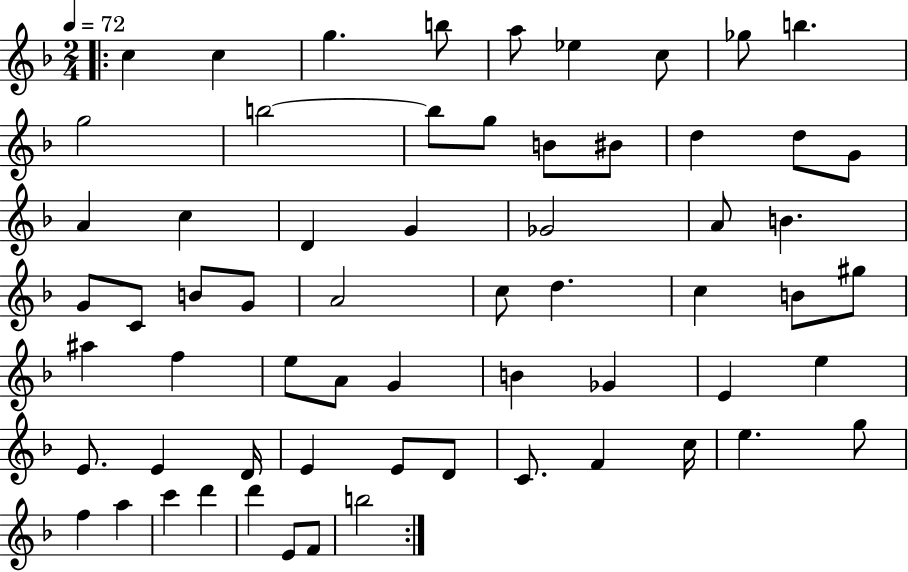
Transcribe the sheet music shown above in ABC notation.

X:1
T:
M:2/4
L:1/8
Q:1/4=72
K:F
|: c2 c2 | g3 =b | a _e2 c | _g =b3 |
g4 | =b4- | =b g =B ^B | d2 d G |
A2 c2 | D2 G2 | _G4 | A =B3 |
G C =B G | A4 | c d3 | c2 =B ^g |
^a2 f2 | e A G2 | =B2 _G2 | E2 e2 |
E3/2 E2 D/2 | E2 E D | C3/2 F2 c/2 | e3 g |
f2 a2 | c'2 d'2 | d'2 E F | =b4 :|